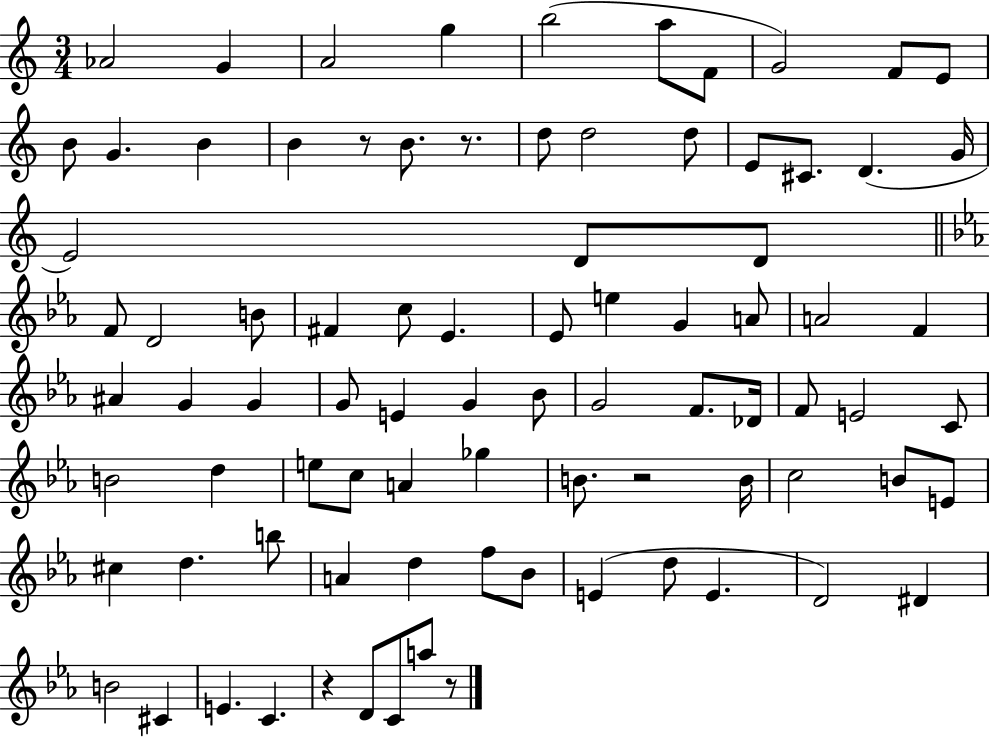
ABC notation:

X:1
T:
M:3/4
L:1/8
K:C
_A4 G2 | A4 g2 | (b4 a F | G4) F E |
B G3 B2 | B2 z B3/2 z3/2 | d d4 d | E ^C3/2 (D3 G/2 |
E4) D D ||
K:Eb
F D4 =B | ^F2 c E3 | E =e2 G2 =A | =A4 F2 |
^A2 G2 G2 | G =E2 G2 B | G4 F3/2 _D/2 | F =E4 C |
=B4 d2 | =e c =A2 _g2 | =B3/2 z4 =B/2 | c4 =B =E |
^c2 d3 =b | =A2 d2 f B | (=E2 d =E3 | D4) ^D2 |
=B4 ^C2 | =E3 C3 | z2 D C =a z |]